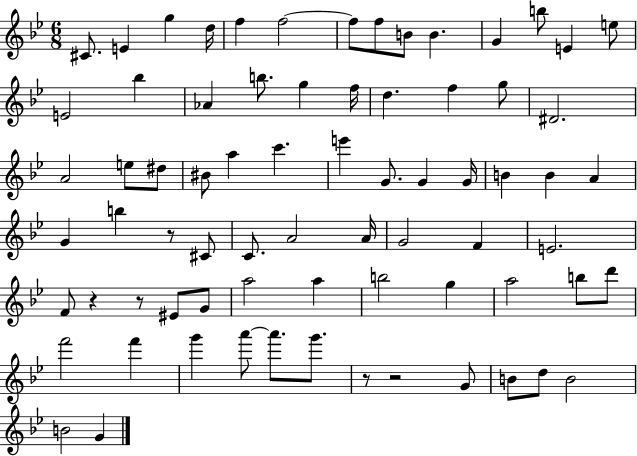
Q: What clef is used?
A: treble